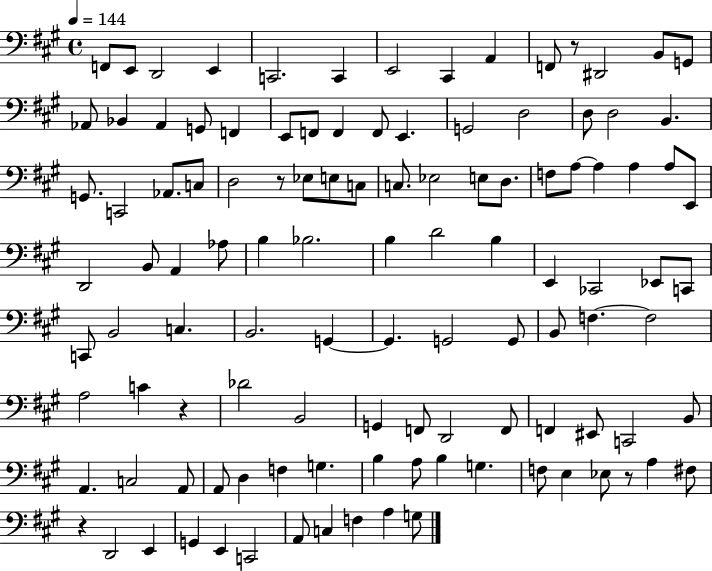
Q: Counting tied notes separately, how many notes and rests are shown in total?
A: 113